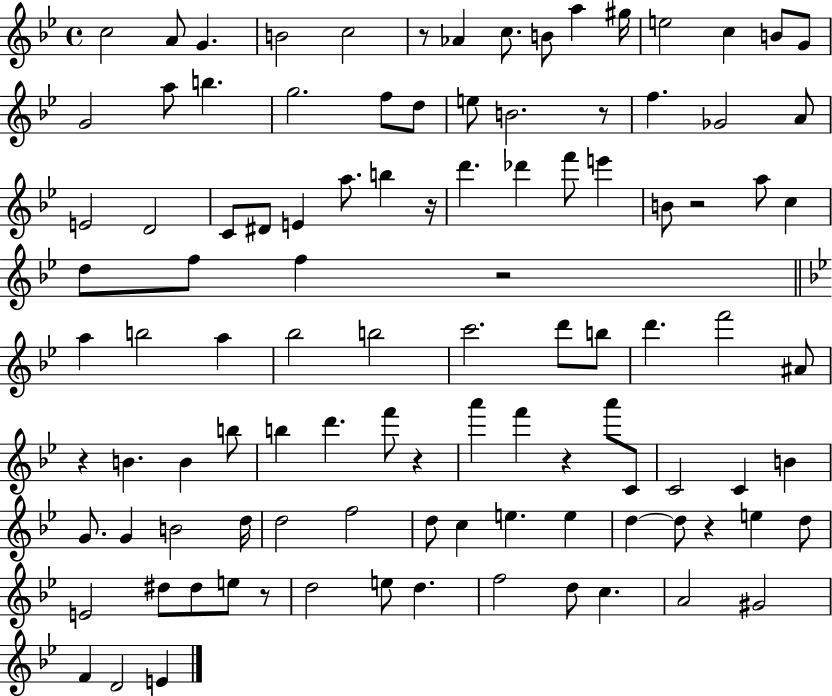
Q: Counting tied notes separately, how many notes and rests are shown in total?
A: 105